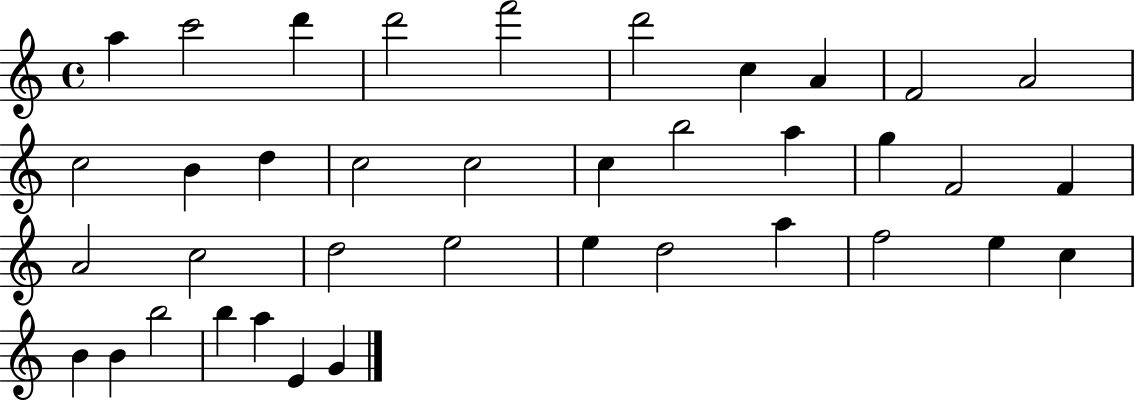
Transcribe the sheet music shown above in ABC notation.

X:1
T:
M:C
L:1/8
K:C
a2 c'4 d'2 | d'4 f'4 | d'4 c2 A2 | F4 A4 |
c4 B2 d2 | c4 c4 | c2 b4 a2 | g2 F4 F2 |
A4 c4 | d4 e4 | e2 d4 a2 | f4 e2 c2 |
B2 B2 b4 | b2 a2 E2 G2 |]